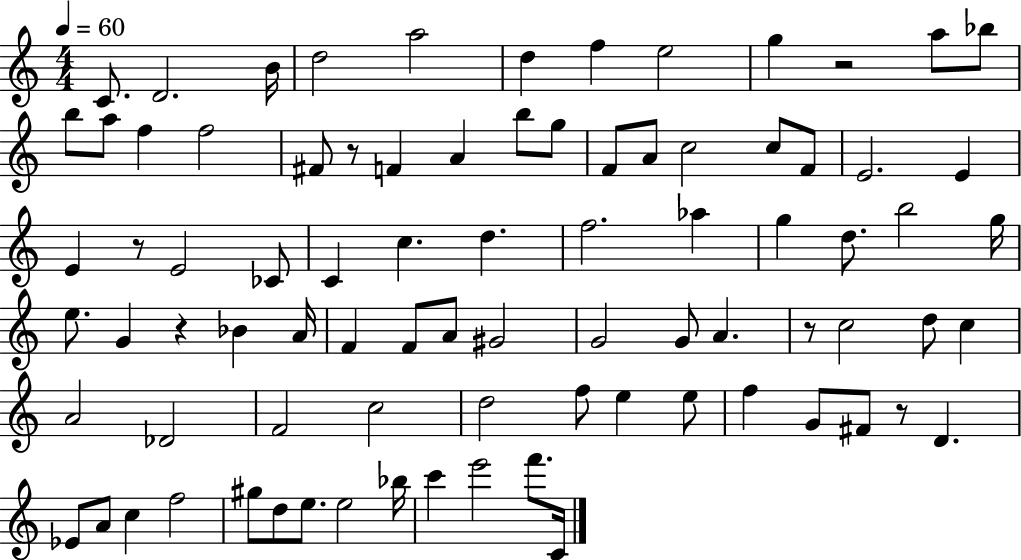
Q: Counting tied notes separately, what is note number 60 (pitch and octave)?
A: E5